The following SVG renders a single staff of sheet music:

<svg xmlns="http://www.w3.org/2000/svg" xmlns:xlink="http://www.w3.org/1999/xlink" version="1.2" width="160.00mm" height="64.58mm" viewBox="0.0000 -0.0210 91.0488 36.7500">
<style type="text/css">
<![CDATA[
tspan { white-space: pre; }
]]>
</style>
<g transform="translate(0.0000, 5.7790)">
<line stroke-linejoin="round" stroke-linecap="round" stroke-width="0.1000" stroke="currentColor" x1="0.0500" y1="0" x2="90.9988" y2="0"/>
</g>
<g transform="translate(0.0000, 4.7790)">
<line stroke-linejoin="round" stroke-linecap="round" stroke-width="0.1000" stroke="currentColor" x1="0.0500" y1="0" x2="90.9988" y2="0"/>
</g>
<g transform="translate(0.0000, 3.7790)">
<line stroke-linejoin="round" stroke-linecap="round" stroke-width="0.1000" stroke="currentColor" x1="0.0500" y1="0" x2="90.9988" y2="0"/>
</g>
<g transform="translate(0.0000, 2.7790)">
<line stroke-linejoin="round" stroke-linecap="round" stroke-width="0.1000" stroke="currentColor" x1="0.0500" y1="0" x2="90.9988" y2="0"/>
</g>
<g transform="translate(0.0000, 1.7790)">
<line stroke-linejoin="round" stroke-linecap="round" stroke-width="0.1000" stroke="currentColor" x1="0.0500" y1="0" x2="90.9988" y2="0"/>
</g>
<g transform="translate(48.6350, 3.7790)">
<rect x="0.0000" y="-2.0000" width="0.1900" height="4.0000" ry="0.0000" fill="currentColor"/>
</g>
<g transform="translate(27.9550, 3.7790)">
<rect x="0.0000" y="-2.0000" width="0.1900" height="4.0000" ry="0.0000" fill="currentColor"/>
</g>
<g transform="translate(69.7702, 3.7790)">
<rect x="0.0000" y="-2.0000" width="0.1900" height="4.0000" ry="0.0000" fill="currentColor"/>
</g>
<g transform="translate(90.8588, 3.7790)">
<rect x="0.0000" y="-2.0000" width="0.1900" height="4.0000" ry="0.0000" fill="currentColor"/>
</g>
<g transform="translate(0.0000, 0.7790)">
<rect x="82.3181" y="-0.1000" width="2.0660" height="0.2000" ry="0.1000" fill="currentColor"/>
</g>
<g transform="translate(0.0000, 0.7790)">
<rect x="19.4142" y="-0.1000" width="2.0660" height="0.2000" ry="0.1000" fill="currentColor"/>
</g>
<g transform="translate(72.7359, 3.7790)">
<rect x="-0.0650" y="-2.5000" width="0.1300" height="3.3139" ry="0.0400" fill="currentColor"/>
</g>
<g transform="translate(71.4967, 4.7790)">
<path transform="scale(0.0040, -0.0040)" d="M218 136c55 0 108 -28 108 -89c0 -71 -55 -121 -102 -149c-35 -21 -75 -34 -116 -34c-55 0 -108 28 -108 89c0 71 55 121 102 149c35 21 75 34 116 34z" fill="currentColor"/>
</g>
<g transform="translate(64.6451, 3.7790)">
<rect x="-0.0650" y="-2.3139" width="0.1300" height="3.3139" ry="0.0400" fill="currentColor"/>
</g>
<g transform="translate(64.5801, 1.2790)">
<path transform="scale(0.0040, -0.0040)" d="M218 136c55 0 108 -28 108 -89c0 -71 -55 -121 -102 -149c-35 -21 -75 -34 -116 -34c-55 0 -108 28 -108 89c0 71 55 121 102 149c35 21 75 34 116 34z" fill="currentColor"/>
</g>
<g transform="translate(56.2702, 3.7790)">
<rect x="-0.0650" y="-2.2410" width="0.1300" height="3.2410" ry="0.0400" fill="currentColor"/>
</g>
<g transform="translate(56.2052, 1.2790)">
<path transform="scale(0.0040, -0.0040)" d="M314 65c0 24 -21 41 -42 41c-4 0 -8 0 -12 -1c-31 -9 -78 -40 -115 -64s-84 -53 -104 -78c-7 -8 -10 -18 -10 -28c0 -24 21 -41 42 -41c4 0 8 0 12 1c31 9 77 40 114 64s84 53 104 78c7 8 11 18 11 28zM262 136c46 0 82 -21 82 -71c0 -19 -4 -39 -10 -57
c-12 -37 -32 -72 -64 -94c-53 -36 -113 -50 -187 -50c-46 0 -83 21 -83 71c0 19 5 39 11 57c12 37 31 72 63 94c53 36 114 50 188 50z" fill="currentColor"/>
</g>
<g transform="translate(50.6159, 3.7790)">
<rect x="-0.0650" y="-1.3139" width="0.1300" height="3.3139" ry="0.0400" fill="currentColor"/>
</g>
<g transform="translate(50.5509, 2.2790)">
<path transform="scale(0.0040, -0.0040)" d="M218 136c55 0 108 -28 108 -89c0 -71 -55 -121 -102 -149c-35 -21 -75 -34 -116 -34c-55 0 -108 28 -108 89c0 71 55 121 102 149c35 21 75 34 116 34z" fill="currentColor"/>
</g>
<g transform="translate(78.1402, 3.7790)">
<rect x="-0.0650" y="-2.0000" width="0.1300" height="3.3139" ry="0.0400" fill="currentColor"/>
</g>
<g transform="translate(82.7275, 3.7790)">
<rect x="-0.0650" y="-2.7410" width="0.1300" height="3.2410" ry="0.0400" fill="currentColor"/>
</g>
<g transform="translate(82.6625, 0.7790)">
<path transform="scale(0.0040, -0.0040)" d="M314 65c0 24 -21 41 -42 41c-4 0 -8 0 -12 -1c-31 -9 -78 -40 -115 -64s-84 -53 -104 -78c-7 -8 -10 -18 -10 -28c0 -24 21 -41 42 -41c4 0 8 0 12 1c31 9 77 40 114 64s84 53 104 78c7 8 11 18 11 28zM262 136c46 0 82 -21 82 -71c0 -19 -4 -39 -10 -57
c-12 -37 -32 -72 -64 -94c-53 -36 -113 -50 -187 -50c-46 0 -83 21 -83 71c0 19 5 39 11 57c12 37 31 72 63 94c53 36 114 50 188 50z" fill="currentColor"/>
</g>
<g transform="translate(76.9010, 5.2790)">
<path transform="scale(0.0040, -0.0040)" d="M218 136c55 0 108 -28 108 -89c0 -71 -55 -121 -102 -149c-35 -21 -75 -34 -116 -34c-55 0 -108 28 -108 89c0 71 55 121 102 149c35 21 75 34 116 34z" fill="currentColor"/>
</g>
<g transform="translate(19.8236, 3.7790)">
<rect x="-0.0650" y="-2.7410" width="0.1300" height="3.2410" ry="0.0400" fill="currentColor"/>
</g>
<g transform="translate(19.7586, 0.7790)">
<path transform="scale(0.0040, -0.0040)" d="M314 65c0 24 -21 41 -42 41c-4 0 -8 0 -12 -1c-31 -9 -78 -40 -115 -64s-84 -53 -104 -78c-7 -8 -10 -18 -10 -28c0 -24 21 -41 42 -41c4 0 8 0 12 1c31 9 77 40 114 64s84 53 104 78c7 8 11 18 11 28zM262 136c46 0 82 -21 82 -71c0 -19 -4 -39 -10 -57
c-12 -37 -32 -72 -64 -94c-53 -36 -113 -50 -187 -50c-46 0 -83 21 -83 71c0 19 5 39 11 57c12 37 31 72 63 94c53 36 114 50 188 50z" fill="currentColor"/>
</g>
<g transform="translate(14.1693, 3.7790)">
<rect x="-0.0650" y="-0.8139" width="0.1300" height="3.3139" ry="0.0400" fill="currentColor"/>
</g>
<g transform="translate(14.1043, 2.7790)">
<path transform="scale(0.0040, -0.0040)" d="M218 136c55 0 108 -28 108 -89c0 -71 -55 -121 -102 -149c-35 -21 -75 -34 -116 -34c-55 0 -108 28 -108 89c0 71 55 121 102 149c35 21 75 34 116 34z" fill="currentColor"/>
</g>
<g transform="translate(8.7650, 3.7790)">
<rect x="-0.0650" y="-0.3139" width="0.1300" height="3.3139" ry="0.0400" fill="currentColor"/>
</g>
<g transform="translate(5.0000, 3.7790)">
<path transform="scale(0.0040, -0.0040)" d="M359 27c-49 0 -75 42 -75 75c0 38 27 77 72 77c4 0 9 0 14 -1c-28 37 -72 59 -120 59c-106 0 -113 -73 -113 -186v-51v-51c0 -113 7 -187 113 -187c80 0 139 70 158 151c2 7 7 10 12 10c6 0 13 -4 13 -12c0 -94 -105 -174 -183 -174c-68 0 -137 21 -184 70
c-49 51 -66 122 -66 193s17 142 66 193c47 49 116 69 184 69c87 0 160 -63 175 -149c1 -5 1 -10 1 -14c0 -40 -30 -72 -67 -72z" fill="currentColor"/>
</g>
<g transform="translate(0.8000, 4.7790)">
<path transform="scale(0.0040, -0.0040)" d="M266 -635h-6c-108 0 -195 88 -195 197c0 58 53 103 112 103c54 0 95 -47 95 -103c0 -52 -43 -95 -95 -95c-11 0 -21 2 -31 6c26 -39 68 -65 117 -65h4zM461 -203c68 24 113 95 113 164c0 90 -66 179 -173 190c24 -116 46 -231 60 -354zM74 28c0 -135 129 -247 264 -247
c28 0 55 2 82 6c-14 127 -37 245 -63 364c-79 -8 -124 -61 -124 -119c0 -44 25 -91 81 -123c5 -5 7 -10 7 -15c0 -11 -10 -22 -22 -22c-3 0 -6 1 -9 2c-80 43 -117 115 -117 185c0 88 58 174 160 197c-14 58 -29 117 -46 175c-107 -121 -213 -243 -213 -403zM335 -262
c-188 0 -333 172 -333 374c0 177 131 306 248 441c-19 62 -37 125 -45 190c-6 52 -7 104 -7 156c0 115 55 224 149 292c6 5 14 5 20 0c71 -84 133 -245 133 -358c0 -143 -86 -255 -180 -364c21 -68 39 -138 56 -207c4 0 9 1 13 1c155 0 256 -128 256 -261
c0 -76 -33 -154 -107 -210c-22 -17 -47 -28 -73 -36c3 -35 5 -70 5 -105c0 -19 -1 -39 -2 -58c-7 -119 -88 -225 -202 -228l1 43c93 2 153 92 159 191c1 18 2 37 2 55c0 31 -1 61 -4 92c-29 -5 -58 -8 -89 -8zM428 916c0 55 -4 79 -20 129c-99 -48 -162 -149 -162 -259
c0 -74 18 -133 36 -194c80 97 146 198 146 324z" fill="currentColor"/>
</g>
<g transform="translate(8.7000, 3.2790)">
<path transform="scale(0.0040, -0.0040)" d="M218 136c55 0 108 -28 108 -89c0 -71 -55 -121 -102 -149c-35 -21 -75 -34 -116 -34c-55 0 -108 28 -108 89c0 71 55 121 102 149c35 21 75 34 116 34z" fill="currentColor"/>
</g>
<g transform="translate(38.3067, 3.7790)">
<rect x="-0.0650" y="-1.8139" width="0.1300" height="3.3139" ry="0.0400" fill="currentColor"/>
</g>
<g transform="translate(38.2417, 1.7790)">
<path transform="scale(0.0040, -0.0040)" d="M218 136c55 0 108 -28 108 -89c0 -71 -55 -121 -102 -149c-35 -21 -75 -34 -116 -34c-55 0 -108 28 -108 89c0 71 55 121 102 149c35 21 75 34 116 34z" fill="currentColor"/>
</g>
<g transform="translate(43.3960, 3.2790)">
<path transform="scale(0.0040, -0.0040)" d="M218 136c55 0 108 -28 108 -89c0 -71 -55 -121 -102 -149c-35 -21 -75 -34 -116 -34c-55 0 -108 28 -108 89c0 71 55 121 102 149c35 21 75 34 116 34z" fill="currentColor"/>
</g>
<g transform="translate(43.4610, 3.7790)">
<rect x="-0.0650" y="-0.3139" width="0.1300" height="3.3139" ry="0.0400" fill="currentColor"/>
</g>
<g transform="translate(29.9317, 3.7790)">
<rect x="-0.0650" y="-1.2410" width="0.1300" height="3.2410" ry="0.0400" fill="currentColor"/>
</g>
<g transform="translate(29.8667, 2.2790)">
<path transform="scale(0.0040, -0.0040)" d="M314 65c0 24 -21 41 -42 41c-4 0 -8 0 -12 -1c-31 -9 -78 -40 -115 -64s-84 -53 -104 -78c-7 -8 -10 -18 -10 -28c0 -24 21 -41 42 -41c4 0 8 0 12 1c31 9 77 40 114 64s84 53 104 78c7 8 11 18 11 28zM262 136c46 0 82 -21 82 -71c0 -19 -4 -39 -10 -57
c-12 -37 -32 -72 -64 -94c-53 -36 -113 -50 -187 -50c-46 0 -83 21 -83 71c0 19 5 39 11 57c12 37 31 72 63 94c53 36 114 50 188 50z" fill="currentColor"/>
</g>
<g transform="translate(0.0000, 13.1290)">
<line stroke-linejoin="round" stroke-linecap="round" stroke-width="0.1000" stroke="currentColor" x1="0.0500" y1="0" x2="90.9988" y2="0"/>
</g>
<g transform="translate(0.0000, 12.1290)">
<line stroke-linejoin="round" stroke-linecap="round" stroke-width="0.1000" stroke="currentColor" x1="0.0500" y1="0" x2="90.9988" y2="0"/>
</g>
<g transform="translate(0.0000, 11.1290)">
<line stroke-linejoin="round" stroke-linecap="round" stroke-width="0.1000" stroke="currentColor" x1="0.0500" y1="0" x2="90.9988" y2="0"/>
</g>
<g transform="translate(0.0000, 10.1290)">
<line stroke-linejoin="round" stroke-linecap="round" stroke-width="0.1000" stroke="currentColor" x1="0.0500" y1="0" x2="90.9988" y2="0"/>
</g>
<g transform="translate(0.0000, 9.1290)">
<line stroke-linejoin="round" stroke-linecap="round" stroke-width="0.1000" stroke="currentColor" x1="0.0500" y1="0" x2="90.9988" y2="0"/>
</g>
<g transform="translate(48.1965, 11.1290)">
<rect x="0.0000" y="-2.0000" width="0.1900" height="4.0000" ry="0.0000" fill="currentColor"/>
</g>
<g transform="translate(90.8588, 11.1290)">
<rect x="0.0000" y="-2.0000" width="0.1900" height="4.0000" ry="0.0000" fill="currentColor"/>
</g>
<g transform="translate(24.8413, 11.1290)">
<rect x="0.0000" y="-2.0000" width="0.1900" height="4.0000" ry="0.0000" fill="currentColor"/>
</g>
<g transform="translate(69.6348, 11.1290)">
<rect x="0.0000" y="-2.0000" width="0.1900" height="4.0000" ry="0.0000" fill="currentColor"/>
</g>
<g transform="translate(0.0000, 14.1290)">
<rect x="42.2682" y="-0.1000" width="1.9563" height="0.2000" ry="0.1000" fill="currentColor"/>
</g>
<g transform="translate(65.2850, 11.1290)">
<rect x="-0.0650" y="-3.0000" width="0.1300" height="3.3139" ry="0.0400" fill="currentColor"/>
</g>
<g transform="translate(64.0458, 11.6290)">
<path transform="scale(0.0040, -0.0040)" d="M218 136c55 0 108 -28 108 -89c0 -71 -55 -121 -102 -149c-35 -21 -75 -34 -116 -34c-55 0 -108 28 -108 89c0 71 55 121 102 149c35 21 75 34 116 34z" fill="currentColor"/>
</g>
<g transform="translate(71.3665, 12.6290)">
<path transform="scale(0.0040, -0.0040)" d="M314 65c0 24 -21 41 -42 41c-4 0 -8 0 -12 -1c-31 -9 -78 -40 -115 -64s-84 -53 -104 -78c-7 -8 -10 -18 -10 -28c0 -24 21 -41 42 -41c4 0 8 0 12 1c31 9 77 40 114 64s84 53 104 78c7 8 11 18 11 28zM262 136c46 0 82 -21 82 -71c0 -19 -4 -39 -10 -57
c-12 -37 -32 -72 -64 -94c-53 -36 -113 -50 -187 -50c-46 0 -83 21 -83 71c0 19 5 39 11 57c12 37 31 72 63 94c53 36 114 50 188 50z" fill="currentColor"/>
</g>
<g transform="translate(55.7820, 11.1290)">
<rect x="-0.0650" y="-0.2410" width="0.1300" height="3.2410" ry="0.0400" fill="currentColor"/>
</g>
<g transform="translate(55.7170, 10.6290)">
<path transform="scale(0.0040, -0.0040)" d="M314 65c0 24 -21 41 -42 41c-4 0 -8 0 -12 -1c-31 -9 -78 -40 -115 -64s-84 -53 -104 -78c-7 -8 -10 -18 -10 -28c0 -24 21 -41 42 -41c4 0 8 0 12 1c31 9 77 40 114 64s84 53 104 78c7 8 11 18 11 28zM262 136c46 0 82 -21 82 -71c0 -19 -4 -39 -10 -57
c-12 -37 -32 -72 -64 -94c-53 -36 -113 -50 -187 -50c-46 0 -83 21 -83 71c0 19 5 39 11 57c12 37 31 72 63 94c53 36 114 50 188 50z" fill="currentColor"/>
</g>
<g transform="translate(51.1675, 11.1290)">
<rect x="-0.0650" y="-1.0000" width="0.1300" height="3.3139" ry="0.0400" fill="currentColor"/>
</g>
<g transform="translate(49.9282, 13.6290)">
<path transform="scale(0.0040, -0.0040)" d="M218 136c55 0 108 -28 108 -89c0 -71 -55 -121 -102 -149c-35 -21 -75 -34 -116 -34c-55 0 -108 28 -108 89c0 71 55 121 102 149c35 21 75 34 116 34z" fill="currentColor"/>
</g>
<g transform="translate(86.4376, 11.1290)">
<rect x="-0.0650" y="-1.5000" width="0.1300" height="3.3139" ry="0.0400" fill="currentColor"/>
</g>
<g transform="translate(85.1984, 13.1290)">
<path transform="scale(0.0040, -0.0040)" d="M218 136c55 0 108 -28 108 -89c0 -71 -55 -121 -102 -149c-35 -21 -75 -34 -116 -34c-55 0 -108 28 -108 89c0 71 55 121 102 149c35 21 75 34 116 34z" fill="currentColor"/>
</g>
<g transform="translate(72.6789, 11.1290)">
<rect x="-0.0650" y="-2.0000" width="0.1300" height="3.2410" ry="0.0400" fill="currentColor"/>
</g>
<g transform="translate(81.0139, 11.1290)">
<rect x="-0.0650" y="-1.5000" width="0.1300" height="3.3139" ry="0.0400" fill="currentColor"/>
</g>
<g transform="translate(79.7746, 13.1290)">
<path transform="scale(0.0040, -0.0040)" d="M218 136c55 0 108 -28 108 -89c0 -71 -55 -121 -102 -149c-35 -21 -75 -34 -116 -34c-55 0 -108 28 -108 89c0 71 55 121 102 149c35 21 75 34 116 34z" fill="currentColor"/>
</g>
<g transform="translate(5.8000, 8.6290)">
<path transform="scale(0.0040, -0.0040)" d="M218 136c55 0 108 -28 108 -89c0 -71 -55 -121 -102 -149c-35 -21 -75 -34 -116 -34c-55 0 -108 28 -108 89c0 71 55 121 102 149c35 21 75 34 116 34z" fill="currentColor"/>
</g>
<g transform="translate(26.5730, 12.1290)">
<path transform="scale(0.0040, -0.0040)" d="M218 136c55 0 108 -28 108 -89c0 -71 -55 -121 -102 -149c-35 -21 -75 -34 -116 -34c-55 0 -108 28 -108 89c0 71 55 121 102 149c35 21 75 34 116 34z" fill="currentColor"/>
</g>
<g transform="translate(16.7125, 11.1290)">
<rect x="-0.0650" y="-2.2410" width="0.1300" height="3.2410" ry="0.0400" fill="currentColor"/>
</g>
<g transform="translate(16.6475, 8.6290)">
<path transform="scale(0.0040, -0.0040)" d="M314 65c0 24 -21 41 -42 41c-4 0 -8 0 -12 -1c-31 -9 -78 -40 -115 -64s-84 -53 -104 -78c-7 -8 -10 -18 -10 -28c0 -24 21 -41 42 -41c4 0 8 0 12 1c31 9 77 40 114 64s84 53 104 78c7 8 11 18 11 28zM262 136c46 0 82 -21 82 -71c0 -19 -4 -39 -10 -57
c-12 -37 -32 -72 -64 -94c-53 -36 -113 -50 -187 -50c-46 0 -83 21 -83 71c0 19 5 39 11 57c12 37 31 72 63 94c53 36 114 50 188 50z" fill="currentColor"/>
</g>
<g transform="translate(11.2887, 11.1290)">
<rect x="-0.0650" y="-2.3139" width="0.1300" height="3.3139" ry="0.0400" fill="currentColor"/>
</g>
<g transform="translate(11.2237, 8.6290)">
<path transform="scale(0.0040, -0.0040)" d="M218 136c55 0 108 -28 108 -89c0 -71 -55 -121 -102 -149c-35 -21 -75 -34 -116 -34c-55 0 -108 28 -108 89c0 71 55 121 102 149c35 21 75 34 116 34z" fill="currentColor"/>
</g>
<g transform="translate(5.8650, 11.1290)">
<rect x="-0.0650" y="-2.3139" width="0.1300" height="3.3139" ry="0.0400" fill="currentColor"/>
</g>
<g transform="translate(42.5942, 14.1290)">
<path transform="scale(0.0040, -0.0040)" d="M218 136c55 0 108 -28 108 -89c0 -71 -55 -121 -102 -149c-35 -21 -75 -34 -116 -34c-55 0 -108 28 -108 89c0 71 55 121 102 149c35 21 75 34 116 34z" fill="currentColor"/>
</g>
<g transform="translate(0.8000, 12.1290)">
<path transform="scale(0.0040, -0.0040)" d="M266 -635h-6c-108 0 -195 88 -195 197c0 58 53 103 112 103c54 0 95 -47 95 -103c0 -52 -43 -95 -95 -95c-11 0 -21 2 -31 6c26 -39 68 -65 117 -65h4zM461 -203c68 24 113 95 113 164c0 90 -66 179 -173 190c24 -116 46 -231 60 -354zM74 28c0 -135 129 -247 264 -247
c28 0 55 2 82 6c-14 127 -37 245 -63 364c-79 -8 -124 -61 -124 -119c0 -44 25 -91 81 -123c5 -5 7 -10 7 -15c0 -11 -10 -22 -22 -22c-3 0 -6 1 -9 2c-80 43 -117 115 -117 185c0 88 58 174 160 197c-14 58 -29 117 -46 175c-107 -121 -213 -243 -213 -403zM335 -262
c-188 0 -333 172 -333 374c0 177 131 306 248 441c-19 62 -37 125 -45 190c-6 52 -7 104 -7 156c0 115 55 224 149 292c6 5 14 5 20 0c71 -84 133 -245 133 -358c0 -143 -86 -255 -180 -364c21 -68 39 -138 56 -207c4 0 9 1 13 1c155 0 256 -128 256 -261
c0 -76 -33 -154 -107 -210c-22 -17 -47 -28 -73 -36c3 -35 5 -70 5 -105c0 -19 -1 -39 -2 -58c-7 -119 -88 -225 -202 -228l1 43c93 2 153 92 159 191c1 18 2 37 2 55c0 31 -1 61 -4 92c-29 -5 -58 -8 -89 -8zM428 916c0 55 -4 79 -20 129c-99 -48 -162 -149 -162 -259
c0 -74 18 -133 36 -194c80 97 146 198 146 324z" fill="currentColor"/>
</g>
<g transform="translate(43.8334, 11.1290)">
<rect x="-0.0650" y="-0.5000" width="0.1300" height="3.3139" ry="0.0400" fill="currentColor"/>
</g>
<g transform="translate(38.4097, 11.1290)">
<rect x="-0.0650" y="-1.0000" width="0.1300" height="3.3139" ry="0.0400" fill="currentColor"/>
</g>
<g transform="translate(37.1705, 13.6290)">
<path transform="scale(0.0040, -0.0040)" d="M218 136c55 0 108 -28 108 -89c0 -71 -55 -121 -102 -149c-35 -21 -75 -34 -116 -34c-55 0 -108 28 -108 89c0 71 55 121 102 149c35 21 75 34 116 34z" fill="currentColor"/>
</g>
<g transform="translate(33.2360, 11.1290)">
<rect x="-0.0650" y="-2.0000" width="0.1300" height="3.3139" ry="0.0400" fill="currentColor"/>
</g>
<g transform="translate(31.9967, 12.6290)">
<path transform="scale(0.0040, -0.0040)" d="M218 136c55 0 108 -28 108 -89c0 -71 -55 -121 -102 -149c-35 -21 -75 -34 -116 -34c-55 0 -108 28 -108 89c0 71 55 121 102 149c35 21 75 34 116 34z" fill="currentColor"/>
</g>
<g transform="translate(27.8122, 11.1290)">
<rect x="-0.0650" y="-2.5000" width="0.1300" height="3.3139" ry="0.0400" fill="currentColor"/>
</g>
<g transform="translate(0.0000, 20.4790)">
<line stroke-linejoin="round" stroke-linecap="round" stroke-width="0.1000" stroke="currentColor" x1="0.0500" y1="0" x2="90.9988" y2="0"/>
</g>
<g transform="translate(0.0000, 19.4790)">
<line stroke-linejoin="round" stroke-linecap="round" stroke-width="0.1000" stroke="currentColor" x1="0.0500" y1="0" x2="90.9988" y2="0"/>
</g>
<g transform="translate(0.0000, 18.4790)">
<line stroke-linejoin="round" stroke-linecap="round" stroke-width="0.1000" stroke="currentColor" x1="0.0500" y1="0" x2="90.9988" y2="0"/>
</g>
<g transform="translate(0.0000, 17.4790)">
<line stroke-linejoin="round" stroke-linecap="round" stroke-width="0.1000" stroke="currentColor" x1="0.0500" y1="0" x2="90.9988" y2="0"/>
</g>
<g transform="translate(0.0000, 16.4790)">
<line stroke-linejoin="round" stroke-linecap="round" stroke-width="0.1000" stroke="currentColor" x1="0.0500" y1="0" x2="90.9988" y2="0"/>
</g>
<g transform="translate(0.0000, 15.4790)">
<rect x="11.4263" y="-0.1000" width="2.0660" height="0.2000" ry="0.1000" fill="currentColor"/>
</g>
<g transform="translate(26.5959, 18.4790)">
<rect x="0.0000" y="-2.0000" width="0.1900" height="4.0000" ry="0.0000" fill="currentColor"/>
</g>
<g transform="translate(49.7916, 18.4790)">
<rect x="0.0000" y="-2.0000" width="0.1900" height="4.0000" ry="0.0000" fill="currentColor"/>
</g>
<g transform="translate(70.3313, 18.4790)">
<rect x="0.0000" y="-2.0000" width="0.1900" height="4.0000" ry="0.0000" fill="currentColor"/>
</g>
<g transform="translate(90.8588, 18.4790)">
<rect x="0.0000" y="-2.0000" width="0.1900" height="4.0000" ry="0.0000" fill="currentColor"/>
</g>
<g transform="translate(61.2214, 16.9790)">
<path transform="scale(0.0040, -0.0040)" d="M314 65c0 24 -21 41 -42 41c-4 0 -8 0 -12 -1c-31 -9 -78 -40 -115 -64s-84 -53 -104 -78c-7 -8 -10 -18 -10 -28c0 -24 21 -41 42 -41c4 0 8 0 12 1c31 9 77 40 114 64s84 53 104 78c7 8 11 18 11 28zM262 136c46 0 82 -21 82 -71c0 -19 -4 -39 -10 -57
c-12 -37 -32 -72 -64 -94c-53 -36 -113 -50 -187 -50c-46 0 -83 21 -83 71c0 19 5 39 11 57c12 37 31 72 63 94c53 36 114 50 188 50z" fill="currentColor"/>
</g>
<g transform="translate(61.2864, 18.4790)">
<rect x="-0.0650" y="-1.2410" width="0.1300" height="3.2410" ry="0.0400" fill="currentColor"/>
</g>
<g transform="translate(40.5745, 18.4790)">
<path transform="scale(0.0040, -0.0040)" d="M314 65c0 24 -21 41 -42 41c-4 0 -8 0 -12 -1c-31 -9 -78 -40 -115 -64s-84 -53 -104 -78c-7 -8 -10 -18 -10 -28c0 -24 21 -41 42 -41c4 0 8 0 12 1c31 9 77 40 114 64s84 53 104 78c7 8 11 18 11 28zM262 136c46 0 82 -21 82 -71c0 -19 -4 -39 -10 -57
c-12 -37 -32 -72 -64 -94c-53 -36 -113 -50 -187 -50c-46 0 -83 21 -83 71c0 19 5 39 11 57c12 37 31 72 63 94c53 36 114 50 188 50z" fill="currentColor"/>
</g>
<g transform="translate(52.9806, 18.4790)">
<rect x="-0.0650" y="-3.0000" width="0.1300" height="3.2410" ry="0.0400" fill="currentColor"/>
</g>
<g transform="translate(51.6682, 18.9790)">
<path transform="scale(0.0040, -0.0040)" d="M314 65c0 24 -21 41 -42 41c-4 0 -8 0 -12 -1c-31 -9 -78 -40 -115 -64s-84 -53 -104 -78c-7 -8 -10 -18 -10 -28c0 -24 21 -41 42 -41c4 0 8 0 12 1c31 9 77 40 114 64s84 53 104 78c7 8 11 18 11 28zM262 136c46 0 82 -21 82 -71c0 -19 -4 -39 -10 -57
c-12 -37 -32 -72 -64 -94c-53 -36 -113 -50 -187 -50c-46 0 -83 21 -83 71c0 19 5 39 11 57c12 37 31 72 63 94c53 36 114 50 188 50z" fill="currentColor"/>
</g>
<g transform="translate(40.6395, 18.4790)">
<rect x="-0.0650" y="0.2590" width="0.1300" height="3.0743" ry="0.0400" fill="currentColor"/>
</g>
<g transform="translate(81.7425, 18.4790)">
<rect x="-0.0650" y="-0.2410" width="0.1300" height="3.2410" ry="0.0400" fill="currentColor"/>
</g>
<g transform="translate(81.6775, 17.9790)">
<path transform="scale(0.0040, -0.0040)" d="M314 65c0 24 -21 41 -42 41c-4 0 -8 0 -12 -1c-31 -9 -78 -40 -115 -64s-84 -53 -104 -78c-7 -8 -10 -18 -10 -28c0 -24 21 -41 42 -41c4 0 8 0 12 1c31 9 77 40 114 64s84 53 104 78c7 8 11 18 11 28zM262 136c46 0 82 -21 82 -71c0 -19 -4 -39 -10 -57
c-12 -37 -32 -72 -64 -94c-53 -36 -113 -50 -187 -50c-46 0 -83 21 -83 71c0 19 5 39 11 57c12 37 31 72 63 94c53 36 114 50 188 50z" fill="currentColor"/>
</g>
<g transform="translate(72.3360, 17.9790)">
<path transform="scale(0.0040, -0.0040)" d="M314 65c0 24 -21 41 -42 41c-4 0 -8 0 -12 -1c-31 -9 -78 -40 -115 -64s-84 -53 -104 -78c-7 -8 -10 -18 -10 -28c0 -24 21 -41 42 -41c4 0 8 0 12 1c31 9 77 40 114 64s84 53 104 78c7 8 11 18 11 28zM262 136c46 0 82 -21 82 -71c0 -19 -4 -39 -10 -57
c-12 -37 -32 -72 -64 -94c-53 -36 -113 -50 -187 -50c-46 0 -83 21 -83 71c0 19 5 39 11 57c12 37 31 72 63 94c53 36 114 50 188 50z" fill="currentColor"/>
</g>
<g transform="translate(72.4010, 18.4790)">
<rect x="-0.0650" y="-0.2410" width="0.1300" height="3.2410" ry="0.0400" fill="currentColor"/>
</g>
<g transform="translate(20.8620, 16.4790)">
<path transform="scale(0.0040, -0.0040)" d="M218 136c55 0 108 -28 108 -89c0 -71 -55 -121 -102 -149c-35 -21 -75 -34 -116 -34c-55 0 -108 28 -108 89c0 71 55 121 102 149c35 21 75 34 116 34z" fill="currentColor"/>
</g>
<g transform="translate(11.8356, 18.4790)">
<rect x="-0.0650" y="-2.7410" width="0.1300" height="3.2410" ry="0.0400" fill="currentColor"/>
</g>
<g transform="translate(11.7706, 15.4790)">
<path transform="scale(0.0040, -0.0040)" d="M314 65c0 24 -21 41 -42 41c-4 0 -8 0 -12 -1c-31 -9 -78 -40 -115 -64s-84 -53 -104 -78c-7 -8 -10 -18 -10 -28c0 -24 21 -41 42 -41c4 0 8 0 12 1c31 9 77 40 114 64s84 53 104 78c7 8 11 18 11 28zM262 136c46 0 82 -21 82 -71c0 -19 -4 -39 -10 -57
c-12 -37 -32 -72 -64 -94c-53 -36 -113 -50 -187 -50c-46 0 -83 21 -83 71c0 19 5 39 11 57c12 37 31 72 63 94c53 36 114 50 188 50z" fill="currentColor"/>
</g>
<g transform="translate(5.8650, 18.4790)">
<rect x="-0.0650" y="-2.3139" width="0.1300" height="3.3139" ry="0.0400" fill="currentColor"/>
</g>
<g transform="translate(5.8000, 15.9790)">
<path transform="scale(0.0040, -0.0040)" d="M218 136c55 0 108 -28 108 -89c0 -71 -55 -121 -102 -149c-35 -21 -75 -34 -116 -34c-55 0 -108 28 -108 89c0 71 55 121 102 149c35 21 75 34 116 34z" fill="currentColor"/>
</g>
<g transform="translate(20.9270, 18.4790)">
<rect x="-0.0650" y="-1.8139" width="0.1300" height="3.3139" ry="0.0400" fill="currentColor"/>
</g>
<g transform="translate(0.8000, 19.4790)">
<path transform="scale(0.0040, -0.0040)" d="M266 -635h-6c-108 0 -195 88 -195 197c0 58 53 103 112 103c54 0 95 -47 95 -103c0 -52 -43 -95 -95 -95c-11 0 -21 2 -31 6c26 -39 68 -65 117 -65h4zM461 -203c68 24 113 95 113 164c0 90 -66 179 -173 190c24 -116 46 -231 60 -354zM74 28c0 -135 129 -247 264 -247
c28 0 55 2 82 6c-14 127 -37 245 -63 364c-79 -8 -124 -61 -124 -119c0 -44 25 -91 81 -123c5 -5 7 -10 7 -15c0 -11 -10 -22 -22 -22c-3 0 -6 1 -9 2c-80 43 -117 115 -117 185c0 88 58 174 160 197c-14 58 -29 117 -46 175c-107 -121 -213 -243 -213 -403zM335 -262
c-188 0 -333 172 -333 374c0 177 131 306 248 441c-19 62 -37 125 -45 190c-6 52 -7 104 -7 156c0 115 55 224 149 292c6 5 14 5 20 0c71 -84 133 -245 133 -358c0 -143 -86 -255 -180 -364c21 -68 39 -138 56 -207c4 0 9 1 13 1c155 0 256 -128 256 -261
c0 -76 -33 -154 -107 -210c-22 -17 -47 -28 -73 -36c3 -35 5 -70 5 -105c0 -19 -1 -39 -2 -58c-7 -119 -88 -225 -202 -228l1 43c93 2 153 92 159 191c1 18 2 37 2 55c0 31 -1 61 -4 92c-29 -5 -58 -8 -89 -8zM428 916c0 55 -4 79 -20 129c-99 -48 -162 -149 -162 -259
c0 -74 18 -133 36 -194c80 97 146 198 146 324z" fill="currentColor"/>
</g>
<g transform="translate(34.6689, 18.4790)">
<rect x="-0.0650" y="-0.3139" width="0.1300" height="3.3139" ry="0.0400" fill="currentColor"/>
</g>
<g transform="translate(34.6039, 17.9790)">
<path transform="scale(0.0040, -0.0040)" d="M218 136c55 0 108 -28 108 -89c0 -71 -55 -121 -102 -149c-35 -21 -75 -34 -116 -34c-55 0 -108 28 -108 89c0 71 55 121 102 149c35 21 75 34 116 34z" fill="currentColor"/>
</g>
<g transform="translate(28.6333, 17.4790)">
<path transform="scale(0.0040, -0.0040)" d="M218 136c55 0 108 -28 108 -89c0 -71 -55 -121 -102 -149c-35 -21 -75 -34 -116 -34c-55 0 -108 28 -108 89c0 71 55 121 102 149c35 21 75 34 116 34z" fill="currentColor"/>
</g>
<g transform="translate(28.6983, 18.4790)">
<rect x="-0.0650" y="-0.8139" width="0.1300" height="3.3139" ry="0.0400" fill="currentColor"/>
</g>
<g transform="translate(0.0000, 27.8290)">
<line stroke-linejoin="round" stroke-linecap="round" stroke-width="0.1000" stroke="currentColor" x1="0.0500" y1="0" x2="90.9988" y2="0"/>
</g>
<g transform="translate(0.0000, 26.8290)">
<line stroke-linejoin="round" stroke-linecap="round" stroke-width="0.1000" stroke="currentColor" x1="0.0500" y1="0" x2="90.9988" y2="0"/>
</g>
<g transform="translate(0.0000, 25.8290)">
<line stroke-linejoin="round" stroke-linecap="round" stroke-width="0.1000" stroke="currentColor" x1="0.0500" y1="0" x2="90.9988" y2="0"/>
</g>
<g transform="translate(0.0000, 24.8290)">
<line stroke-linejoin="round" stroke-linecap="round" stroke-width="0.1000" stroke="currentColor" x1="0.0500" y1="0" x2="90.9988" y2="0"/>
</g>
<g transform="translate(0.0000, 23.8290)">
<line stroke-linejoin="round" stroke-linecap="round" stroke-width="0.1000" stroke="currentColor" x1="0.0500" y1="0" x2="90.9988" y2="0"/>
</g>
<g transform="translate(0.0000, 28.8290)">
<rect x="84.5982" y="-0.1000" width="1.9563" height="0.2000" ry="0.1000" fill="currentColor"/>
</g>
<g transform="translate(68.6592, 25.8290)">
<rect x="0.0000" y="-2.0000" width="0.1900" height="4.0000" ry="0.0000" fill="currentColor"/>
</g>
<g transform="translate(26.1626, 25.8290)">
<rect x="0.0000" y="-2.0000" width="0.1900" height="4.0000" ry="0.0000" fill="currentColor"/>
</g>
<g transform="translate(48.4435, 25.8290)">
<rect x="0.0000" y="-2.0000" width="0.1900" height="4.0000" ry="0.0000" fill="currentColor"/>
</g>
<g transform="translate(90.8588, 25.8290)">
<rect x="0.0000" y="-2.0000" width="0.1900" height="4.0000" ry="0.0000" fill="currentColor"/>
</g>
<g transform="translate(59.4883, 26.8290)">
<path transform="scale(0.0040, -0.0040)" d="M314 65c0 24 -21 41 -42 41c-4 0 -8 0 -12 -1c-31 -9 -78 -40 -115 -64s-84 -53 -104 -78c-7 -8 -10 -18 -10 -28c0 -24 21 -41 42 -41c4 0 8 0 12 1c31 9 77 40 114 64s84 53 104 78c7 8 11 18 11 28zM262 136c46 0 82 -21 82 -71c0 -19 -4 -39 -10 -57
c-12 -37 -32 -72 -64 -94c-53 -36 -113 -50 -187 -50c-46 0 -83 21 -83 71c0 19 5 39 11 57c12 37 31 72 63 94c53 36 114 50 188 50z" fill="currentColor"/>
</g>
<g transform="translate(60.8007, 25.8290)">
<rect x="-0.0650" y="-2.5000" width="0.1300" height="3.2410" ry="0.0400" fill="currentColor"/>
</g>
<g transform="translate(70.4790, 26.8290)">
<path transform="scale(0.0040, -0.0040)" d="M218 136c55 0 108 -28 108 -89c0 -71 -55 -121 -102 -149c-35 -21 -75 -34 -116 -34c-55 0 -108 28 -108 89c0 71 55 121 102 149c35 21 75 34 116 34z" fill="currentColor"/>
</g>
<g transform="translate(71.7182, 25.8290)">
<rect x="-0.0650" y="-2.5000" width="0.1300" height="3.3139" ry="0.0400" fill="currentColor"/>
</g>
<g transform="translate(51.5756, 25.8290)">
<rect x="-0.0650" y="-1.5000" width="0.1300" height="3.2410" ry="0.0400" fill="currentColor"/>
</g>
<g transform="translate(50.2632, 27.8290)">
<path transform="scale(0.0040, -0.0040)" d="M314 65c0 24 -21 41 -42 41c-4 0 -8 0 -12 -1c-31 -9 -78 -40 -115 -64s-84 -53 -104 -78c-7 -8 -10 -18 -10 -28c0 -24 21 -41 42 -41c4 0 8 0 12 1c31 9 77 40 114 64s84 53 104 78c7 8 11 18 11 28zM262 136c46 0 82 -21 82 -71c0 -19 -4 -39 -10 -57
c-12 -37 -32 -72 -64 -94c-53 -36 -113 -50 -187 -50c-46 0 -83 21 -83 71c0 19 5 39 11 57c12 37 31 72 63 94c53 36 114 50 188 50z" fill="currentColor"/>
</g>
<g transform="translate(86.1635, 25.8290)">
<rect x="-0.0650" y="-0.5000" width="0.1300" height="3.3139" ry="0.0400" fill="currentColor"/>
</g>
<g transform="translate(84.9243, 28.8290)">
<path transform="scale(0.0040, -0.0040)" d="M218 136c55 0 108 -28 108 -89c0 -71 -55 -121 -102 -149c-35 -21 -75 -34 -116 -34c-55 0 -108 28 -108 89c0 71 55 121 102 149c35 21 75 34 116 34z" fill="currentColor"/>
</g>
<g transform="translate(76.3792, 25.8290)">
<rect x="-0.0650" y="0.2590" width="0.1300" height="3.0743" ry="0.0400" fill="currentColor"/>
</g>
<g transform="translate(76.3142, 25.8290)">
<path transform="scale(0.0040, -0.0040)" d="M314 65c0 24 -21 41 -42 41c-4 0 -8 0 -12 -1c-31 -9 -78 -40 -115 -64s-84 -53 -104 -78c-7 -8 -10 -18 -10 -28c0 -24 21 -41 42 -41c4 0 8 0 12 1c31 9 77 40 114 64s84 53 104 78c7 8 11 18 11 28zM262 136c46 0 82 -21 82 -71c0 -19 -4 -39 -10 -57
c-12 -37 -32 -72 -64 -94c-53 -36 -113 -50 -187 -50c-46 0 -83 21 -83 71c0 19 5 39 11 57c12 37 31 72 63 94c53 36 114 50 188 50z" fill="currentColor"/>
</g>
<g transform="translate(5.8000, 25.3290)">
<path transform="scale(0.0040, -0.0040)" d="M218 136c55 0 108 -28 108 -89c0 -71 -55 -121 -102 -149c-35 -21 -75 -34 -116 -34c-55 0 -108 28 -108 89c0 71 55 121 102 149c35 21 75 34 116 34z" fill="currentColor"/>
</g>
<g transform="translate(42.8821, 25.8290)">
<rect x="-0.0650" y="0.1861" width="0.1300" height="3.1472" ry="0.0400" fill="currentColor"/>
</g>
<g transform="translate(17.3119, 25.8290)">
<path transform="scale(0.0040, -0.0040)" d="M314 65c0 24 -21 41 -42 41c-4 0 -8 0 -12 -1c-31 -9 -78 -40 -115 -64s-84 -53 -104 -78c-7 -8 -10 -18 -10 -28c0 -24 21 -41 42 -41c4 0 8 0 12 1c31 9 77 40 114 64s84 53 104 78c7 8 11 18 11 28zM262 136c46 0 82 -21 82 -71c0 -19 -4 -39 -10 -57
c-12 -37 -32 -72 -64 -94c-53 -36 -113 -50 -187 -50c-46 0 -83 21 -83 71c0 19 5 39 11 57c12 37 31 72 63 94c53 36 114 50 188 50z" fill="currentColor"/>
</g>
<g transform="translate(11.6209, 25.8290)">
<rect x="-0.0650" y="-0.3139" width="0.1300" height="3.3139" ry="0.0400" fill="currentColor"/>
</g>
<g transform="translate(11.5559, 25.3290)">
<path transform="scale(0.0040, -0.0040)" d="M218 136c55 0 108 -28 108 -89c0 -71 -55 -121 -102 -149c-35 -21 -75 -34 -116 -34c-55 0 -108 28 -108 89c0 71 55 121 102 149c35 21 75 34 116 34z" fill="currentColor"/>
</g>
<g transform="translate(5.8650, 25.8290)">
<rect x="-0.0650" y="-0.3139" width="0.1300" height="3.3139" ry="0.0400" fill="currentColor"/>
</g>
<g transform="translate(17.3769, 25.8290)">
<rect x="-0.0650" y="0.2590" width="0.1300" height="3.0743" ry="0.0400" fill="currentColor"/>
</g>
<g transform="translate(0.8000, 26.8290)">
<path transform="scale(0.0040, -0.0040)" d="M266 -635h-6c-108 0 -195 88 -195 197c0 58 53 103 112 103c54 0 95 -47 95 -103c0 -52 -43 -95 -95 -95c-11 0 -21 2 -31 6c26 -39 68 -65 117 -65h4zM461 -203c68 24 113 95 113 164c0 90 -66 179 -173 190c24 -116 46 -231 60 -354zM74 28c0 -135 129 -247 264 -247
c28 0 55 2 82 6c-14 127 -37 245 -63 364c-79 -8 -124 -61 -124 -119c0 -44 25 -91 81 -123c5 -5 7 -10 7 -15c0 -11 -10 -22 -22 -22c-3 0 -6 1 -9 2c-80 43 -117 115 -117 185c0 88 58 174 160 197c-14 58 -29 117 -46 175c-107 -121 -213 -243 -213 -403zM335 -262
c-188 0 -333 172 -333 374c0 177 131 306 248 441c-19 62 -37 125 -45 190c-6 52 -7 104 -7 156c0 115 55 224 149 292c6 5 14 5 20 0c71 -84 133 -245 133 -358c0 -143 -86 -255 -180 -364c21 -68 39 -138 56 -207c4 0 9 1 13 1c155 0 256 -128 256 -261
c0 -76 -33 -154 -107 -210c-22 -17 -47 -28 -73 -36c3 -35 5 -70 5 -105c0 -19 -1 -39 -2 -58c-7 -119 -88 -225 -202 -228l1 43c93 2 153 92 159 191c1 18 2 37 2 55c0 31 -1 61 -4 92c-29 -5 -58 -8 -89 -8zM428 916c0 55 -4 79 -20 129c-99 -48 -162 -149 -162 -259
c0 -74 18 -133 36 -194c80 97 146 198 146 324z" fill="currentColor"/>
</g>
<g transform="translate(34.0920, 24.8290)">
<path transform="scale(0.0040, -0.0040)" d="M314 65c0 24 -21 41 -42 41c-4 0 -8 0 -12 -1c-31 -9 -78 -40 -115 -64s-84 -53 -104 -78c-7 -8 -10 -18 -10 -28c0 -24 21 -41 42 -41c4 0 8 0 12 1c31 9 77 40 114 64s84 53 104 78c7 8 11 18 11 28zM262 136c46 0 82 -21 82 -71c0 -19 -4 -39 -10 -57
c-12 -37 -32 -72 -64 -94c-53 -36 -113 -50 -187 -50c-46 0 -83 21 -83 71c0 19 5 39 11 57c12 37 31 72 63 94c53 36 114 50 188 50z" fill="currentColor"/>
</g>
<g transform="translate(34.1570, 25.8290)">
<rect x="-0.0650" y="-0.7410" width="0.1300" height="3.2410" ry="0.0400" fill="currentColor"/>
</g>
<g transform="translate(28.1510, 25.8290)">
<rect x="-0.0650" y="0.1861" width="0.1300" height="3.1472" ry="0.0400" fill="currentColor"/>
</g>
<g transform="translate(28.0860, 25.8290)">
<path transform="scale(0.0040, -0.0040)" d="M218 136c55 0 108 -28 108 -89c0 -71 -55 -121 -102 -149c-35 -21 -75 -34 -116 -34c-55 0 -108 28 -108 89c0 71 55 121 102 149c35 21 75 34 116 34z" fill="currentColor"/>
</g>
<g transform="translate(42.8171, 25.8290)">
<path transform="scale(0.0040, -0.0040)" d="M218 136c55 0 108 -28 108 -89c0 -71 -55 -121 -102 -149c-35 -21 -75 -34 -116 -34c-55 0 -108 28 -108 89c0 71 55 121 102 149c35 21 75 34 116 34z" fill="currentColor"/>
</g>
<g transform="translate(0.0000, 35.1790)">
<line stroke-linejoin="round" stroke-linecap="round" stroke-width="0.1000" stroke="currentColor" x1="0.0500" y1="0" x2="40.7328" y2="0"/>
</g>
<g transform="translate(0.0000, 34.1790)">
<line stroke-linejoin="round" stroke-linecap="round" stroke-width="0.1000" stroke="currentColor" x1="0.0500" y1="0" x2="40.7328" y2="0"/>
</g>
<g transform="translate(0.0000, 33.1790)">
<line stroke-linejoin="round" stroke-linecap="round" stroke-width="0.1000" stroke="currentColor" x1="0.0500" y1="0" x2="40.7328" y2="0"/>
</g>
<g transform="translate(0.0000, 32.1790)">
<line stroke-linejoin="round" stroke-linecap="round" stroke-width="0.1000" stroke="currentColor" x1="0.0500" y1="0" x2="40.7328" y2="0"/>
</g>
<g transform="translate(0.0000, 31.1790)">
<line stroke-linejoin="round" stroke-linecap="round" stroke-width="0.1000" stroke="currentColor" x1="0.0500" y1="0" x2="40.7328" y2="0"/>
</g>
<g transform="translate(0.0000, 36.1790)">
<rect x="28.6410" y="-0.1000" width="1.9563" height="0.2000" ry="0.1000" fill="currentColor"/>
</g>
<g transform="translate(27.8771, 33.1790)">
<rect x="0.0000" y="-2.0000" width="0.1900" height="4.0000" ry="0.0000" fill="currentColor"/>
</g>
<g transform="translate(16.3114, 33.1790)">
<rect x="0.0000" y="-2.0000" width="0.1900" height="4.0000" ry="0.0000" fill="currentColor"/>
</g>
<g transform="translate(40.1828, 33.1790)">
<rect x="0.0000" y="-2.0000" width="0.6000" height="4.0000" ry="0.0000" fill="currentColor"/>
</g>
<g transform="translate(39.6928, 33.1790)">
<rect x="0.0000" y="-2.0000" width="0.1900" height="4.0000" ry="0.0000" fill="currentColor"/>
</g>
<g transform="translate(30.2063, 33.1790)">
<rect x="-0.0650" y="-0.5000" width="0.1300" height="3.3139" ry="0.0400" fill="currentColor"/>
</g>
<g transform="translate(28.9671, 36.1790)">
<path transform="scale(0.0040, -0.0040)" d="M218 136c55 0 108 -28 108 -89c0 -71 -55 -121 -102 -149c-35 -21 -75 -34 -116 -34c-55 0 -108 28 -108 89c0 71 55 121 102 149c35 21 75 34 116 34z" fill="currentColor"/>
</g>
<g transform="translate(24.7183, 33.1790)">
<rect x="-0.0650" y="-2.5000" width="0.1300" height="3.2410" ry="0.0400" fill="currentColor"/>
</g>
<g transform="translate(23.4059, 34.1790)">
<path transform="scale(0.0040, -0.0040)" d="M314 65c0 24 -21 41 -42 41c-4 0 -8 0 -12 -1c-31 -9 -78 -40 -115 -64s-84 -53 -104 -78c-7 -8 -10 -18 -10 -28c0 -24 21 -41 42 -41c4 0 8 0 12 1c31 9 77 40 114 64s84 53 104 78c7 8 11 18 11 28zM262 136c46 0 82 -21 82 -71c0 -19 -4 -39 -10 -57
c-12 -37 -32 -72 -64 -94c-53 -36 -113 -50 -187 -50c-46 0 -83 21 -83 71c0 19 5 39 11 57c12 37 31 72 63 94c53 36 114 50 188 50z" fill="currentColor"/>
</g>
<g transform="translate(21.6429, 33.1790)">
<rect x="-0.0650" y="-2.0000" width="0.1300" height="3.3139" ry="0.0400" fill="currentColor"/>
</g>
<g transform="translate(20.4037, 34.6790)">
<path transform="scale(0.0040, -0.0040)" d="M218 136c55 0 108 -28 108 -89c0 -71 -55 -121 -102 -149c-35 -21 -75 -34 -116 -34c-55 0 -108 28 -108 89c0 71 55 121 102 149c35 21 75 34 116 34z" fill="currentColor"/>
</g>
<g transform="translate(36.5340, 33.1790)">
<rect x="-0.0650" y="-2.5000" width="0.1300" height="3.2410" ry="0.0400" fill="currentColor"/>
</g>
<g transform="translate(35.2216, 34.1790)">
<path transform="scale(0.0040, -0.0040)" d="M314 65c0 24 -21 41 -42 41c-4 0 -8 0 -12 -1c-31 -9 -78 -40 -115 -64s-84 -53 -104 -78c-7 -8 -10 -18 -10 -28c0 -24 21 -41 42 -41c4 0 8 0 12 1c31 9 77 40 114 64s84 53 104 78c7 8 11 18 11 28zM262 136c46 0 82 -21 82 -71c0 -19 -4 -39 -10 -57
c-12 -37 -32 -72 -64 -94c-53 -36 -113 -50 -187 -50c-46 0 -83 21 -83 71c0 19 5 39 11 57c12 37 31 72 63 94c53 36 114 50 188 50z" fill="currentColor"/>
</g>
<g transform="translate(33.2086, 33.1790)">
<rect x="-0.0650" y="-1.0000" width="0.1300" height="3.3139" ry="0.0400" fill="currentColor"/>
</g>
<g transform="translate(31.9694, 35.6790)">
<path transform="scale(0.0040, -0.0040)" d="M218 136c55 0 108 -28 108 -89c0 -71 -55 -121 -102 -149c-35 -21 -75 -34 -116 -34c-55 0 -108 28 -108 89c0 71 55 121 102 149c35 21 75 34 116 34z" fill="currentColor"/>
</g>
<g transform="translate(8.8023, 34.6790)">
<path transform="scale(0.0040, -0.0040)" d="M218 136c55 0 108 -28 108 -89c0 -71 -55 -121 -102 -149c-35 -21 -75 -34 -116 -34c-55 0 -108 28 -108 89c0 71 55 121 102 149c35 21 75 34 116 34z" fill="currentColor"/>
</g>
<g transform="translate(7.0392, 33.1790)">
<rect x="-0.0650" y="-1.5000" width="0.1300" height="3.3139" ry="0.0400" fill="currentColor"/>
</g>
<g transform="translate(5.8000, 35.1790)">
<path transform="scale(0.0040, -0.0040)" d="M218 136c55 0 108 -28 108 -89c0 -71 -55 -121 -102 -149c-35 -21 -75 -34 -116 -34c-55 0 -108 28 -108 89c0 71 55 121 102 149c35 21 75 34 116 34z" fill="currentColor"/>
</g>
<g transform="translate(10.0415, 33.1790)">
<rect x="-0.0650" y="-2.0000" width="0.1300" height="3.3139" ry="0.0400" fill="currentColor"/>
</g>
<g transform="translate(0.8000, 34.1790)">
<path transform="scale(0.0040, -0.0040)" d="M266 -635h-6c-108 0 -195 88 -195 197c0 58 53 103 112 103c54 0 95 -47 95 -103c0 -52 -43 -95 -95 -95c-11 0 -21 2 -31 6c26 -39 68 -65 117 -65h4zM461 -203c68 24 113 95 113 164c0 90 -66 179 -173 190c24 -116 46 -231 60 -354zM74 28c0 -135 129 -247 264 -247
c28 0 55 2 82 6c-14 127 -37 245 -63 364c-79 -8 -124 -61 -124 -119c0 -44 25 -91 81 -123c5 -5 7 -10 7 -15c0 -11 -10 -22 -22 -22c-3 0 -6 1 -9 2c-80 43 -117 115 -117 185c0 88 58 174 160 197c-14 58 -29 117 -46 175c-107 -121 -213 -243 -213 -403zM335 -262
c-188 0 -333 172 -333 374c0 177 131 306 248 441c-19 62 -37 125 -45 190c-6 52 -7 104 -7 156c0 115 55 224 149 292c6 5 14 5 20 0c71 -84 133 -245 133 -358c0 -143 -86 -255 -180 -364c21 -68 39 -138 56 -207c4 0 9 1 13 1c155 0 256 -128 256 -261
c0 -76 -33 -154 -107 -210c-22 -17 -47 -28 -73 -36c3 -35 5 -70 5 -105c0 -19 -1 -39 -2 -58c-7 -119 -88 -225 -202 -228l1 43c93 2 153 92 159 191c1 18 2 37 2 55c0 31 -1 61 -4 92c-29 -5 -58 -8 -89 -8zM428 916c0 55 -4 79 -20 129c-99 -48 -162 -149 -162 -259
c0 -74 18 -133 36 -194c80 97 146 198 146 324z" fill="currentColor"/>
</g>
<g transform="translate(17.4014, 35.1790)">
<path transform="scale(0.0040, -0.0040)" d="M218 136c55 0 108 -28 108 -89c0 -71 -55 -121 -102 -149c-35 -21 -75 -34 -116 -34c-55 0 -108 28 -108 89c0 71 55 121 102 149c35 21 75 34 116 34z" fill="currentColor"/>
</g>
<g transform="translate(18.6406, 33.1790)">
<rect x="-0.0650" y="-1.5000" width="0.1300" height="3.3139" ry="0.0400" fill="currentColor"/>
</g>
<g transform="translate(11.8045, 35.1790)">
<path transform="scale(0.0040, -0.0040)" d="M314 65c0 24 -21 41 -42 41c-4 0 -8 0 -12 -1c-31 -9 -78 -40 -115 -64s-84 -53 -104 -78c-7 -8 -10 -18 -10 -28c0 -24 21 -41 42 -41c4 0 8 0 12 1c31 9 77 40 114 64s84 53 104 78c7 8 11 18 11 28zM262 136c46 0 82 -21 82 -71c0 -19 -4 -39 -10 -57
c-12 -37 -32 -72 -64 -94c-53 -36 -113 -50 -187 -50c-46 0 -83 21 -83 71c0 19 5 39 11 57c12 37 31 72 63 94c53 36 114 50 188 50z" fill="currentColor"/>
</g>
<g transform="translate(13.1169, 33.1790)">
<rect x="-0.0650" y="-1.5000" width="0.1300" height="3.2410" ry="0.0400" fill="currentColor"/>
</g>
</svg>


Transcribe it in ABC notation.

X:1
T:
M:C
L:1/8
K:C
c2 d2 a4 | e4 f2 c2 | e2 g4 g2 | G2 F2 a4 |
g2 g2 g4 | G2 F2 D2 C2 | D2 c4 A2 | F4 E2 E2 |
g2 a4 f2 | d2 c2 B4 | A4 e4 | c4 c4 |
c2 c2 B4 | B2 d4 B2 | E4 G4 | G2 B4 C2 |
E2 F2 E4 | E2 F2 G4 | C2 D2 G4 |]